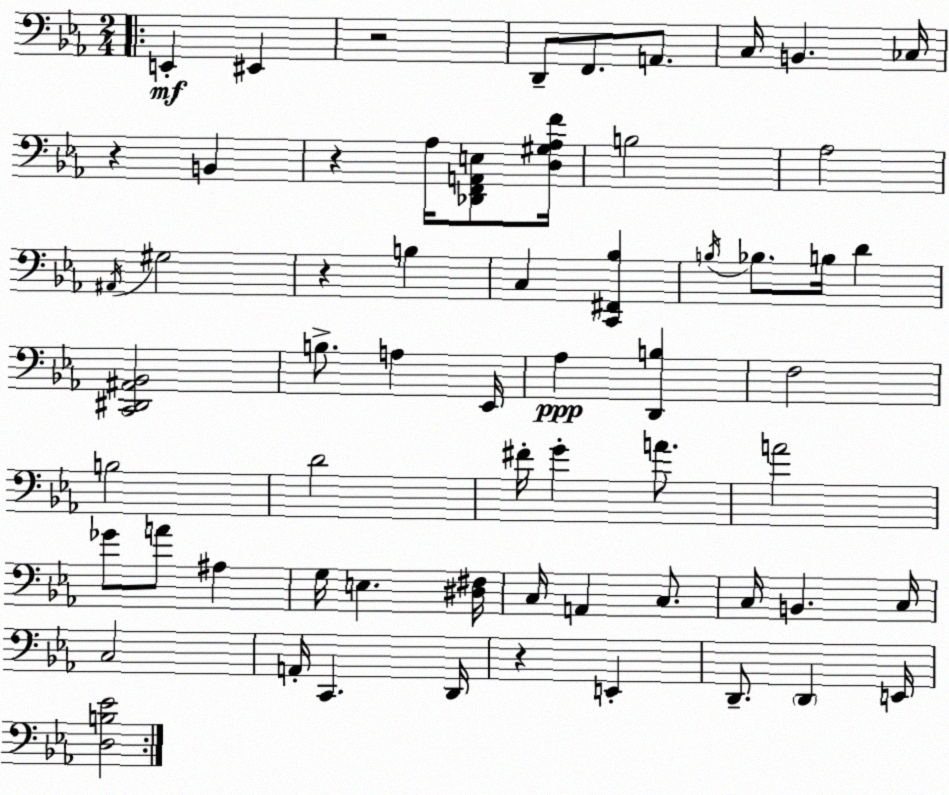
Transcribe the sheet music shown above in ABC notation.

X:1
T:
M:2/4
L:1/8
K:Eb clef=bass
|: !mf!.=E,,2 ^E,,2 | z4 | !tenuto!D,, F,,3/2 =A,,3/2 | C,/2 =B,,3 _C,/2 |
z2 =B,,2 | z2 A,/2 [_D,,F,,=A,,=E,] [=D,^G,_A,F]/2 | =B,4 | A,4 |
{/^A,,/2} ^G,4 | z2 =B,2 | C,2 [C,,^F,,B,]2 | {/=B,/2} _B,3/2 =B,/2 D2 |
[C,,^D,,^A,,B,,]4 | !accent!=B,3/2 =A,2 E,,/2 | !ppp!A,2 [D,,=B,]2 | F,4 |
=B,4 | D4 | .^F/2 .G2 =A3/2 | =A4 |
_G =A ^A,2 | G,/2 =E,3 [^D,^F,]/2 | C,/2 =A,,2 C,3/2 | C,/2 =B,,3 C,/2 |
C,4 | .=A,,/2 C,,3 D,,/2 | z2 .=E,,2 | !tenuto!D,,3/2 D,,2 =E,,/2 |
[D,=B,E]4 :|